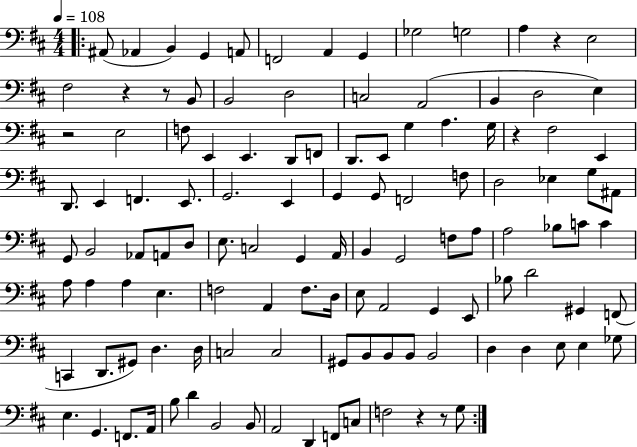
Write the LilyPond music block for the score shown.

{
  \clef bass
  \numericTimeSignature
  \time 4/4
  \key d \major
  \tempo 4 = 108
  \repeat volta 2 { \bar ".|:" ais,8( aes,4 b,4) g,4 a,8 | f,2 a,4 g,4 | ges2 g2 | a4 r4 e2 | \break fis2 r4 r8 b,8 | b,2 d2 | c2 a,2( | b,4 d2 e4) | \break r2 e2 | f8 e,4 e,4. d,8 f,8 | d,8. e,8 g4 a4. g16 | r4 fis2 e,4 | \break d,8. e,4 f,4. e,8. | g,2. e,4 | g,4 g,8 f,2 f8 | d2 ees4 g8 ais,8 | \break g,8 b,2 aes,8 a,8 d8 | e8. c2 g,4 a,16 | b,4 g,2 f8 a8 | a2 bes8 c'8 c'4 | \break a8 a4 a4 e4. | f2 a,4 f8. d16 | e8 a,2 g,4 e,8 | bes8 d'2 gis,4 f,8( | \break c,4 d,8. gis,8) d4. d16 | c2 c2 | gis,8 b,8 b,8 b,8 b,2 | d4 d4 e8 e4 ges8 | \break e4. g,4. f,8. a,16 | b8 d'4 b,2 b,8 | a,2 d,4 f,8 c8 | f2 r4 r8 g8 | \break }
}